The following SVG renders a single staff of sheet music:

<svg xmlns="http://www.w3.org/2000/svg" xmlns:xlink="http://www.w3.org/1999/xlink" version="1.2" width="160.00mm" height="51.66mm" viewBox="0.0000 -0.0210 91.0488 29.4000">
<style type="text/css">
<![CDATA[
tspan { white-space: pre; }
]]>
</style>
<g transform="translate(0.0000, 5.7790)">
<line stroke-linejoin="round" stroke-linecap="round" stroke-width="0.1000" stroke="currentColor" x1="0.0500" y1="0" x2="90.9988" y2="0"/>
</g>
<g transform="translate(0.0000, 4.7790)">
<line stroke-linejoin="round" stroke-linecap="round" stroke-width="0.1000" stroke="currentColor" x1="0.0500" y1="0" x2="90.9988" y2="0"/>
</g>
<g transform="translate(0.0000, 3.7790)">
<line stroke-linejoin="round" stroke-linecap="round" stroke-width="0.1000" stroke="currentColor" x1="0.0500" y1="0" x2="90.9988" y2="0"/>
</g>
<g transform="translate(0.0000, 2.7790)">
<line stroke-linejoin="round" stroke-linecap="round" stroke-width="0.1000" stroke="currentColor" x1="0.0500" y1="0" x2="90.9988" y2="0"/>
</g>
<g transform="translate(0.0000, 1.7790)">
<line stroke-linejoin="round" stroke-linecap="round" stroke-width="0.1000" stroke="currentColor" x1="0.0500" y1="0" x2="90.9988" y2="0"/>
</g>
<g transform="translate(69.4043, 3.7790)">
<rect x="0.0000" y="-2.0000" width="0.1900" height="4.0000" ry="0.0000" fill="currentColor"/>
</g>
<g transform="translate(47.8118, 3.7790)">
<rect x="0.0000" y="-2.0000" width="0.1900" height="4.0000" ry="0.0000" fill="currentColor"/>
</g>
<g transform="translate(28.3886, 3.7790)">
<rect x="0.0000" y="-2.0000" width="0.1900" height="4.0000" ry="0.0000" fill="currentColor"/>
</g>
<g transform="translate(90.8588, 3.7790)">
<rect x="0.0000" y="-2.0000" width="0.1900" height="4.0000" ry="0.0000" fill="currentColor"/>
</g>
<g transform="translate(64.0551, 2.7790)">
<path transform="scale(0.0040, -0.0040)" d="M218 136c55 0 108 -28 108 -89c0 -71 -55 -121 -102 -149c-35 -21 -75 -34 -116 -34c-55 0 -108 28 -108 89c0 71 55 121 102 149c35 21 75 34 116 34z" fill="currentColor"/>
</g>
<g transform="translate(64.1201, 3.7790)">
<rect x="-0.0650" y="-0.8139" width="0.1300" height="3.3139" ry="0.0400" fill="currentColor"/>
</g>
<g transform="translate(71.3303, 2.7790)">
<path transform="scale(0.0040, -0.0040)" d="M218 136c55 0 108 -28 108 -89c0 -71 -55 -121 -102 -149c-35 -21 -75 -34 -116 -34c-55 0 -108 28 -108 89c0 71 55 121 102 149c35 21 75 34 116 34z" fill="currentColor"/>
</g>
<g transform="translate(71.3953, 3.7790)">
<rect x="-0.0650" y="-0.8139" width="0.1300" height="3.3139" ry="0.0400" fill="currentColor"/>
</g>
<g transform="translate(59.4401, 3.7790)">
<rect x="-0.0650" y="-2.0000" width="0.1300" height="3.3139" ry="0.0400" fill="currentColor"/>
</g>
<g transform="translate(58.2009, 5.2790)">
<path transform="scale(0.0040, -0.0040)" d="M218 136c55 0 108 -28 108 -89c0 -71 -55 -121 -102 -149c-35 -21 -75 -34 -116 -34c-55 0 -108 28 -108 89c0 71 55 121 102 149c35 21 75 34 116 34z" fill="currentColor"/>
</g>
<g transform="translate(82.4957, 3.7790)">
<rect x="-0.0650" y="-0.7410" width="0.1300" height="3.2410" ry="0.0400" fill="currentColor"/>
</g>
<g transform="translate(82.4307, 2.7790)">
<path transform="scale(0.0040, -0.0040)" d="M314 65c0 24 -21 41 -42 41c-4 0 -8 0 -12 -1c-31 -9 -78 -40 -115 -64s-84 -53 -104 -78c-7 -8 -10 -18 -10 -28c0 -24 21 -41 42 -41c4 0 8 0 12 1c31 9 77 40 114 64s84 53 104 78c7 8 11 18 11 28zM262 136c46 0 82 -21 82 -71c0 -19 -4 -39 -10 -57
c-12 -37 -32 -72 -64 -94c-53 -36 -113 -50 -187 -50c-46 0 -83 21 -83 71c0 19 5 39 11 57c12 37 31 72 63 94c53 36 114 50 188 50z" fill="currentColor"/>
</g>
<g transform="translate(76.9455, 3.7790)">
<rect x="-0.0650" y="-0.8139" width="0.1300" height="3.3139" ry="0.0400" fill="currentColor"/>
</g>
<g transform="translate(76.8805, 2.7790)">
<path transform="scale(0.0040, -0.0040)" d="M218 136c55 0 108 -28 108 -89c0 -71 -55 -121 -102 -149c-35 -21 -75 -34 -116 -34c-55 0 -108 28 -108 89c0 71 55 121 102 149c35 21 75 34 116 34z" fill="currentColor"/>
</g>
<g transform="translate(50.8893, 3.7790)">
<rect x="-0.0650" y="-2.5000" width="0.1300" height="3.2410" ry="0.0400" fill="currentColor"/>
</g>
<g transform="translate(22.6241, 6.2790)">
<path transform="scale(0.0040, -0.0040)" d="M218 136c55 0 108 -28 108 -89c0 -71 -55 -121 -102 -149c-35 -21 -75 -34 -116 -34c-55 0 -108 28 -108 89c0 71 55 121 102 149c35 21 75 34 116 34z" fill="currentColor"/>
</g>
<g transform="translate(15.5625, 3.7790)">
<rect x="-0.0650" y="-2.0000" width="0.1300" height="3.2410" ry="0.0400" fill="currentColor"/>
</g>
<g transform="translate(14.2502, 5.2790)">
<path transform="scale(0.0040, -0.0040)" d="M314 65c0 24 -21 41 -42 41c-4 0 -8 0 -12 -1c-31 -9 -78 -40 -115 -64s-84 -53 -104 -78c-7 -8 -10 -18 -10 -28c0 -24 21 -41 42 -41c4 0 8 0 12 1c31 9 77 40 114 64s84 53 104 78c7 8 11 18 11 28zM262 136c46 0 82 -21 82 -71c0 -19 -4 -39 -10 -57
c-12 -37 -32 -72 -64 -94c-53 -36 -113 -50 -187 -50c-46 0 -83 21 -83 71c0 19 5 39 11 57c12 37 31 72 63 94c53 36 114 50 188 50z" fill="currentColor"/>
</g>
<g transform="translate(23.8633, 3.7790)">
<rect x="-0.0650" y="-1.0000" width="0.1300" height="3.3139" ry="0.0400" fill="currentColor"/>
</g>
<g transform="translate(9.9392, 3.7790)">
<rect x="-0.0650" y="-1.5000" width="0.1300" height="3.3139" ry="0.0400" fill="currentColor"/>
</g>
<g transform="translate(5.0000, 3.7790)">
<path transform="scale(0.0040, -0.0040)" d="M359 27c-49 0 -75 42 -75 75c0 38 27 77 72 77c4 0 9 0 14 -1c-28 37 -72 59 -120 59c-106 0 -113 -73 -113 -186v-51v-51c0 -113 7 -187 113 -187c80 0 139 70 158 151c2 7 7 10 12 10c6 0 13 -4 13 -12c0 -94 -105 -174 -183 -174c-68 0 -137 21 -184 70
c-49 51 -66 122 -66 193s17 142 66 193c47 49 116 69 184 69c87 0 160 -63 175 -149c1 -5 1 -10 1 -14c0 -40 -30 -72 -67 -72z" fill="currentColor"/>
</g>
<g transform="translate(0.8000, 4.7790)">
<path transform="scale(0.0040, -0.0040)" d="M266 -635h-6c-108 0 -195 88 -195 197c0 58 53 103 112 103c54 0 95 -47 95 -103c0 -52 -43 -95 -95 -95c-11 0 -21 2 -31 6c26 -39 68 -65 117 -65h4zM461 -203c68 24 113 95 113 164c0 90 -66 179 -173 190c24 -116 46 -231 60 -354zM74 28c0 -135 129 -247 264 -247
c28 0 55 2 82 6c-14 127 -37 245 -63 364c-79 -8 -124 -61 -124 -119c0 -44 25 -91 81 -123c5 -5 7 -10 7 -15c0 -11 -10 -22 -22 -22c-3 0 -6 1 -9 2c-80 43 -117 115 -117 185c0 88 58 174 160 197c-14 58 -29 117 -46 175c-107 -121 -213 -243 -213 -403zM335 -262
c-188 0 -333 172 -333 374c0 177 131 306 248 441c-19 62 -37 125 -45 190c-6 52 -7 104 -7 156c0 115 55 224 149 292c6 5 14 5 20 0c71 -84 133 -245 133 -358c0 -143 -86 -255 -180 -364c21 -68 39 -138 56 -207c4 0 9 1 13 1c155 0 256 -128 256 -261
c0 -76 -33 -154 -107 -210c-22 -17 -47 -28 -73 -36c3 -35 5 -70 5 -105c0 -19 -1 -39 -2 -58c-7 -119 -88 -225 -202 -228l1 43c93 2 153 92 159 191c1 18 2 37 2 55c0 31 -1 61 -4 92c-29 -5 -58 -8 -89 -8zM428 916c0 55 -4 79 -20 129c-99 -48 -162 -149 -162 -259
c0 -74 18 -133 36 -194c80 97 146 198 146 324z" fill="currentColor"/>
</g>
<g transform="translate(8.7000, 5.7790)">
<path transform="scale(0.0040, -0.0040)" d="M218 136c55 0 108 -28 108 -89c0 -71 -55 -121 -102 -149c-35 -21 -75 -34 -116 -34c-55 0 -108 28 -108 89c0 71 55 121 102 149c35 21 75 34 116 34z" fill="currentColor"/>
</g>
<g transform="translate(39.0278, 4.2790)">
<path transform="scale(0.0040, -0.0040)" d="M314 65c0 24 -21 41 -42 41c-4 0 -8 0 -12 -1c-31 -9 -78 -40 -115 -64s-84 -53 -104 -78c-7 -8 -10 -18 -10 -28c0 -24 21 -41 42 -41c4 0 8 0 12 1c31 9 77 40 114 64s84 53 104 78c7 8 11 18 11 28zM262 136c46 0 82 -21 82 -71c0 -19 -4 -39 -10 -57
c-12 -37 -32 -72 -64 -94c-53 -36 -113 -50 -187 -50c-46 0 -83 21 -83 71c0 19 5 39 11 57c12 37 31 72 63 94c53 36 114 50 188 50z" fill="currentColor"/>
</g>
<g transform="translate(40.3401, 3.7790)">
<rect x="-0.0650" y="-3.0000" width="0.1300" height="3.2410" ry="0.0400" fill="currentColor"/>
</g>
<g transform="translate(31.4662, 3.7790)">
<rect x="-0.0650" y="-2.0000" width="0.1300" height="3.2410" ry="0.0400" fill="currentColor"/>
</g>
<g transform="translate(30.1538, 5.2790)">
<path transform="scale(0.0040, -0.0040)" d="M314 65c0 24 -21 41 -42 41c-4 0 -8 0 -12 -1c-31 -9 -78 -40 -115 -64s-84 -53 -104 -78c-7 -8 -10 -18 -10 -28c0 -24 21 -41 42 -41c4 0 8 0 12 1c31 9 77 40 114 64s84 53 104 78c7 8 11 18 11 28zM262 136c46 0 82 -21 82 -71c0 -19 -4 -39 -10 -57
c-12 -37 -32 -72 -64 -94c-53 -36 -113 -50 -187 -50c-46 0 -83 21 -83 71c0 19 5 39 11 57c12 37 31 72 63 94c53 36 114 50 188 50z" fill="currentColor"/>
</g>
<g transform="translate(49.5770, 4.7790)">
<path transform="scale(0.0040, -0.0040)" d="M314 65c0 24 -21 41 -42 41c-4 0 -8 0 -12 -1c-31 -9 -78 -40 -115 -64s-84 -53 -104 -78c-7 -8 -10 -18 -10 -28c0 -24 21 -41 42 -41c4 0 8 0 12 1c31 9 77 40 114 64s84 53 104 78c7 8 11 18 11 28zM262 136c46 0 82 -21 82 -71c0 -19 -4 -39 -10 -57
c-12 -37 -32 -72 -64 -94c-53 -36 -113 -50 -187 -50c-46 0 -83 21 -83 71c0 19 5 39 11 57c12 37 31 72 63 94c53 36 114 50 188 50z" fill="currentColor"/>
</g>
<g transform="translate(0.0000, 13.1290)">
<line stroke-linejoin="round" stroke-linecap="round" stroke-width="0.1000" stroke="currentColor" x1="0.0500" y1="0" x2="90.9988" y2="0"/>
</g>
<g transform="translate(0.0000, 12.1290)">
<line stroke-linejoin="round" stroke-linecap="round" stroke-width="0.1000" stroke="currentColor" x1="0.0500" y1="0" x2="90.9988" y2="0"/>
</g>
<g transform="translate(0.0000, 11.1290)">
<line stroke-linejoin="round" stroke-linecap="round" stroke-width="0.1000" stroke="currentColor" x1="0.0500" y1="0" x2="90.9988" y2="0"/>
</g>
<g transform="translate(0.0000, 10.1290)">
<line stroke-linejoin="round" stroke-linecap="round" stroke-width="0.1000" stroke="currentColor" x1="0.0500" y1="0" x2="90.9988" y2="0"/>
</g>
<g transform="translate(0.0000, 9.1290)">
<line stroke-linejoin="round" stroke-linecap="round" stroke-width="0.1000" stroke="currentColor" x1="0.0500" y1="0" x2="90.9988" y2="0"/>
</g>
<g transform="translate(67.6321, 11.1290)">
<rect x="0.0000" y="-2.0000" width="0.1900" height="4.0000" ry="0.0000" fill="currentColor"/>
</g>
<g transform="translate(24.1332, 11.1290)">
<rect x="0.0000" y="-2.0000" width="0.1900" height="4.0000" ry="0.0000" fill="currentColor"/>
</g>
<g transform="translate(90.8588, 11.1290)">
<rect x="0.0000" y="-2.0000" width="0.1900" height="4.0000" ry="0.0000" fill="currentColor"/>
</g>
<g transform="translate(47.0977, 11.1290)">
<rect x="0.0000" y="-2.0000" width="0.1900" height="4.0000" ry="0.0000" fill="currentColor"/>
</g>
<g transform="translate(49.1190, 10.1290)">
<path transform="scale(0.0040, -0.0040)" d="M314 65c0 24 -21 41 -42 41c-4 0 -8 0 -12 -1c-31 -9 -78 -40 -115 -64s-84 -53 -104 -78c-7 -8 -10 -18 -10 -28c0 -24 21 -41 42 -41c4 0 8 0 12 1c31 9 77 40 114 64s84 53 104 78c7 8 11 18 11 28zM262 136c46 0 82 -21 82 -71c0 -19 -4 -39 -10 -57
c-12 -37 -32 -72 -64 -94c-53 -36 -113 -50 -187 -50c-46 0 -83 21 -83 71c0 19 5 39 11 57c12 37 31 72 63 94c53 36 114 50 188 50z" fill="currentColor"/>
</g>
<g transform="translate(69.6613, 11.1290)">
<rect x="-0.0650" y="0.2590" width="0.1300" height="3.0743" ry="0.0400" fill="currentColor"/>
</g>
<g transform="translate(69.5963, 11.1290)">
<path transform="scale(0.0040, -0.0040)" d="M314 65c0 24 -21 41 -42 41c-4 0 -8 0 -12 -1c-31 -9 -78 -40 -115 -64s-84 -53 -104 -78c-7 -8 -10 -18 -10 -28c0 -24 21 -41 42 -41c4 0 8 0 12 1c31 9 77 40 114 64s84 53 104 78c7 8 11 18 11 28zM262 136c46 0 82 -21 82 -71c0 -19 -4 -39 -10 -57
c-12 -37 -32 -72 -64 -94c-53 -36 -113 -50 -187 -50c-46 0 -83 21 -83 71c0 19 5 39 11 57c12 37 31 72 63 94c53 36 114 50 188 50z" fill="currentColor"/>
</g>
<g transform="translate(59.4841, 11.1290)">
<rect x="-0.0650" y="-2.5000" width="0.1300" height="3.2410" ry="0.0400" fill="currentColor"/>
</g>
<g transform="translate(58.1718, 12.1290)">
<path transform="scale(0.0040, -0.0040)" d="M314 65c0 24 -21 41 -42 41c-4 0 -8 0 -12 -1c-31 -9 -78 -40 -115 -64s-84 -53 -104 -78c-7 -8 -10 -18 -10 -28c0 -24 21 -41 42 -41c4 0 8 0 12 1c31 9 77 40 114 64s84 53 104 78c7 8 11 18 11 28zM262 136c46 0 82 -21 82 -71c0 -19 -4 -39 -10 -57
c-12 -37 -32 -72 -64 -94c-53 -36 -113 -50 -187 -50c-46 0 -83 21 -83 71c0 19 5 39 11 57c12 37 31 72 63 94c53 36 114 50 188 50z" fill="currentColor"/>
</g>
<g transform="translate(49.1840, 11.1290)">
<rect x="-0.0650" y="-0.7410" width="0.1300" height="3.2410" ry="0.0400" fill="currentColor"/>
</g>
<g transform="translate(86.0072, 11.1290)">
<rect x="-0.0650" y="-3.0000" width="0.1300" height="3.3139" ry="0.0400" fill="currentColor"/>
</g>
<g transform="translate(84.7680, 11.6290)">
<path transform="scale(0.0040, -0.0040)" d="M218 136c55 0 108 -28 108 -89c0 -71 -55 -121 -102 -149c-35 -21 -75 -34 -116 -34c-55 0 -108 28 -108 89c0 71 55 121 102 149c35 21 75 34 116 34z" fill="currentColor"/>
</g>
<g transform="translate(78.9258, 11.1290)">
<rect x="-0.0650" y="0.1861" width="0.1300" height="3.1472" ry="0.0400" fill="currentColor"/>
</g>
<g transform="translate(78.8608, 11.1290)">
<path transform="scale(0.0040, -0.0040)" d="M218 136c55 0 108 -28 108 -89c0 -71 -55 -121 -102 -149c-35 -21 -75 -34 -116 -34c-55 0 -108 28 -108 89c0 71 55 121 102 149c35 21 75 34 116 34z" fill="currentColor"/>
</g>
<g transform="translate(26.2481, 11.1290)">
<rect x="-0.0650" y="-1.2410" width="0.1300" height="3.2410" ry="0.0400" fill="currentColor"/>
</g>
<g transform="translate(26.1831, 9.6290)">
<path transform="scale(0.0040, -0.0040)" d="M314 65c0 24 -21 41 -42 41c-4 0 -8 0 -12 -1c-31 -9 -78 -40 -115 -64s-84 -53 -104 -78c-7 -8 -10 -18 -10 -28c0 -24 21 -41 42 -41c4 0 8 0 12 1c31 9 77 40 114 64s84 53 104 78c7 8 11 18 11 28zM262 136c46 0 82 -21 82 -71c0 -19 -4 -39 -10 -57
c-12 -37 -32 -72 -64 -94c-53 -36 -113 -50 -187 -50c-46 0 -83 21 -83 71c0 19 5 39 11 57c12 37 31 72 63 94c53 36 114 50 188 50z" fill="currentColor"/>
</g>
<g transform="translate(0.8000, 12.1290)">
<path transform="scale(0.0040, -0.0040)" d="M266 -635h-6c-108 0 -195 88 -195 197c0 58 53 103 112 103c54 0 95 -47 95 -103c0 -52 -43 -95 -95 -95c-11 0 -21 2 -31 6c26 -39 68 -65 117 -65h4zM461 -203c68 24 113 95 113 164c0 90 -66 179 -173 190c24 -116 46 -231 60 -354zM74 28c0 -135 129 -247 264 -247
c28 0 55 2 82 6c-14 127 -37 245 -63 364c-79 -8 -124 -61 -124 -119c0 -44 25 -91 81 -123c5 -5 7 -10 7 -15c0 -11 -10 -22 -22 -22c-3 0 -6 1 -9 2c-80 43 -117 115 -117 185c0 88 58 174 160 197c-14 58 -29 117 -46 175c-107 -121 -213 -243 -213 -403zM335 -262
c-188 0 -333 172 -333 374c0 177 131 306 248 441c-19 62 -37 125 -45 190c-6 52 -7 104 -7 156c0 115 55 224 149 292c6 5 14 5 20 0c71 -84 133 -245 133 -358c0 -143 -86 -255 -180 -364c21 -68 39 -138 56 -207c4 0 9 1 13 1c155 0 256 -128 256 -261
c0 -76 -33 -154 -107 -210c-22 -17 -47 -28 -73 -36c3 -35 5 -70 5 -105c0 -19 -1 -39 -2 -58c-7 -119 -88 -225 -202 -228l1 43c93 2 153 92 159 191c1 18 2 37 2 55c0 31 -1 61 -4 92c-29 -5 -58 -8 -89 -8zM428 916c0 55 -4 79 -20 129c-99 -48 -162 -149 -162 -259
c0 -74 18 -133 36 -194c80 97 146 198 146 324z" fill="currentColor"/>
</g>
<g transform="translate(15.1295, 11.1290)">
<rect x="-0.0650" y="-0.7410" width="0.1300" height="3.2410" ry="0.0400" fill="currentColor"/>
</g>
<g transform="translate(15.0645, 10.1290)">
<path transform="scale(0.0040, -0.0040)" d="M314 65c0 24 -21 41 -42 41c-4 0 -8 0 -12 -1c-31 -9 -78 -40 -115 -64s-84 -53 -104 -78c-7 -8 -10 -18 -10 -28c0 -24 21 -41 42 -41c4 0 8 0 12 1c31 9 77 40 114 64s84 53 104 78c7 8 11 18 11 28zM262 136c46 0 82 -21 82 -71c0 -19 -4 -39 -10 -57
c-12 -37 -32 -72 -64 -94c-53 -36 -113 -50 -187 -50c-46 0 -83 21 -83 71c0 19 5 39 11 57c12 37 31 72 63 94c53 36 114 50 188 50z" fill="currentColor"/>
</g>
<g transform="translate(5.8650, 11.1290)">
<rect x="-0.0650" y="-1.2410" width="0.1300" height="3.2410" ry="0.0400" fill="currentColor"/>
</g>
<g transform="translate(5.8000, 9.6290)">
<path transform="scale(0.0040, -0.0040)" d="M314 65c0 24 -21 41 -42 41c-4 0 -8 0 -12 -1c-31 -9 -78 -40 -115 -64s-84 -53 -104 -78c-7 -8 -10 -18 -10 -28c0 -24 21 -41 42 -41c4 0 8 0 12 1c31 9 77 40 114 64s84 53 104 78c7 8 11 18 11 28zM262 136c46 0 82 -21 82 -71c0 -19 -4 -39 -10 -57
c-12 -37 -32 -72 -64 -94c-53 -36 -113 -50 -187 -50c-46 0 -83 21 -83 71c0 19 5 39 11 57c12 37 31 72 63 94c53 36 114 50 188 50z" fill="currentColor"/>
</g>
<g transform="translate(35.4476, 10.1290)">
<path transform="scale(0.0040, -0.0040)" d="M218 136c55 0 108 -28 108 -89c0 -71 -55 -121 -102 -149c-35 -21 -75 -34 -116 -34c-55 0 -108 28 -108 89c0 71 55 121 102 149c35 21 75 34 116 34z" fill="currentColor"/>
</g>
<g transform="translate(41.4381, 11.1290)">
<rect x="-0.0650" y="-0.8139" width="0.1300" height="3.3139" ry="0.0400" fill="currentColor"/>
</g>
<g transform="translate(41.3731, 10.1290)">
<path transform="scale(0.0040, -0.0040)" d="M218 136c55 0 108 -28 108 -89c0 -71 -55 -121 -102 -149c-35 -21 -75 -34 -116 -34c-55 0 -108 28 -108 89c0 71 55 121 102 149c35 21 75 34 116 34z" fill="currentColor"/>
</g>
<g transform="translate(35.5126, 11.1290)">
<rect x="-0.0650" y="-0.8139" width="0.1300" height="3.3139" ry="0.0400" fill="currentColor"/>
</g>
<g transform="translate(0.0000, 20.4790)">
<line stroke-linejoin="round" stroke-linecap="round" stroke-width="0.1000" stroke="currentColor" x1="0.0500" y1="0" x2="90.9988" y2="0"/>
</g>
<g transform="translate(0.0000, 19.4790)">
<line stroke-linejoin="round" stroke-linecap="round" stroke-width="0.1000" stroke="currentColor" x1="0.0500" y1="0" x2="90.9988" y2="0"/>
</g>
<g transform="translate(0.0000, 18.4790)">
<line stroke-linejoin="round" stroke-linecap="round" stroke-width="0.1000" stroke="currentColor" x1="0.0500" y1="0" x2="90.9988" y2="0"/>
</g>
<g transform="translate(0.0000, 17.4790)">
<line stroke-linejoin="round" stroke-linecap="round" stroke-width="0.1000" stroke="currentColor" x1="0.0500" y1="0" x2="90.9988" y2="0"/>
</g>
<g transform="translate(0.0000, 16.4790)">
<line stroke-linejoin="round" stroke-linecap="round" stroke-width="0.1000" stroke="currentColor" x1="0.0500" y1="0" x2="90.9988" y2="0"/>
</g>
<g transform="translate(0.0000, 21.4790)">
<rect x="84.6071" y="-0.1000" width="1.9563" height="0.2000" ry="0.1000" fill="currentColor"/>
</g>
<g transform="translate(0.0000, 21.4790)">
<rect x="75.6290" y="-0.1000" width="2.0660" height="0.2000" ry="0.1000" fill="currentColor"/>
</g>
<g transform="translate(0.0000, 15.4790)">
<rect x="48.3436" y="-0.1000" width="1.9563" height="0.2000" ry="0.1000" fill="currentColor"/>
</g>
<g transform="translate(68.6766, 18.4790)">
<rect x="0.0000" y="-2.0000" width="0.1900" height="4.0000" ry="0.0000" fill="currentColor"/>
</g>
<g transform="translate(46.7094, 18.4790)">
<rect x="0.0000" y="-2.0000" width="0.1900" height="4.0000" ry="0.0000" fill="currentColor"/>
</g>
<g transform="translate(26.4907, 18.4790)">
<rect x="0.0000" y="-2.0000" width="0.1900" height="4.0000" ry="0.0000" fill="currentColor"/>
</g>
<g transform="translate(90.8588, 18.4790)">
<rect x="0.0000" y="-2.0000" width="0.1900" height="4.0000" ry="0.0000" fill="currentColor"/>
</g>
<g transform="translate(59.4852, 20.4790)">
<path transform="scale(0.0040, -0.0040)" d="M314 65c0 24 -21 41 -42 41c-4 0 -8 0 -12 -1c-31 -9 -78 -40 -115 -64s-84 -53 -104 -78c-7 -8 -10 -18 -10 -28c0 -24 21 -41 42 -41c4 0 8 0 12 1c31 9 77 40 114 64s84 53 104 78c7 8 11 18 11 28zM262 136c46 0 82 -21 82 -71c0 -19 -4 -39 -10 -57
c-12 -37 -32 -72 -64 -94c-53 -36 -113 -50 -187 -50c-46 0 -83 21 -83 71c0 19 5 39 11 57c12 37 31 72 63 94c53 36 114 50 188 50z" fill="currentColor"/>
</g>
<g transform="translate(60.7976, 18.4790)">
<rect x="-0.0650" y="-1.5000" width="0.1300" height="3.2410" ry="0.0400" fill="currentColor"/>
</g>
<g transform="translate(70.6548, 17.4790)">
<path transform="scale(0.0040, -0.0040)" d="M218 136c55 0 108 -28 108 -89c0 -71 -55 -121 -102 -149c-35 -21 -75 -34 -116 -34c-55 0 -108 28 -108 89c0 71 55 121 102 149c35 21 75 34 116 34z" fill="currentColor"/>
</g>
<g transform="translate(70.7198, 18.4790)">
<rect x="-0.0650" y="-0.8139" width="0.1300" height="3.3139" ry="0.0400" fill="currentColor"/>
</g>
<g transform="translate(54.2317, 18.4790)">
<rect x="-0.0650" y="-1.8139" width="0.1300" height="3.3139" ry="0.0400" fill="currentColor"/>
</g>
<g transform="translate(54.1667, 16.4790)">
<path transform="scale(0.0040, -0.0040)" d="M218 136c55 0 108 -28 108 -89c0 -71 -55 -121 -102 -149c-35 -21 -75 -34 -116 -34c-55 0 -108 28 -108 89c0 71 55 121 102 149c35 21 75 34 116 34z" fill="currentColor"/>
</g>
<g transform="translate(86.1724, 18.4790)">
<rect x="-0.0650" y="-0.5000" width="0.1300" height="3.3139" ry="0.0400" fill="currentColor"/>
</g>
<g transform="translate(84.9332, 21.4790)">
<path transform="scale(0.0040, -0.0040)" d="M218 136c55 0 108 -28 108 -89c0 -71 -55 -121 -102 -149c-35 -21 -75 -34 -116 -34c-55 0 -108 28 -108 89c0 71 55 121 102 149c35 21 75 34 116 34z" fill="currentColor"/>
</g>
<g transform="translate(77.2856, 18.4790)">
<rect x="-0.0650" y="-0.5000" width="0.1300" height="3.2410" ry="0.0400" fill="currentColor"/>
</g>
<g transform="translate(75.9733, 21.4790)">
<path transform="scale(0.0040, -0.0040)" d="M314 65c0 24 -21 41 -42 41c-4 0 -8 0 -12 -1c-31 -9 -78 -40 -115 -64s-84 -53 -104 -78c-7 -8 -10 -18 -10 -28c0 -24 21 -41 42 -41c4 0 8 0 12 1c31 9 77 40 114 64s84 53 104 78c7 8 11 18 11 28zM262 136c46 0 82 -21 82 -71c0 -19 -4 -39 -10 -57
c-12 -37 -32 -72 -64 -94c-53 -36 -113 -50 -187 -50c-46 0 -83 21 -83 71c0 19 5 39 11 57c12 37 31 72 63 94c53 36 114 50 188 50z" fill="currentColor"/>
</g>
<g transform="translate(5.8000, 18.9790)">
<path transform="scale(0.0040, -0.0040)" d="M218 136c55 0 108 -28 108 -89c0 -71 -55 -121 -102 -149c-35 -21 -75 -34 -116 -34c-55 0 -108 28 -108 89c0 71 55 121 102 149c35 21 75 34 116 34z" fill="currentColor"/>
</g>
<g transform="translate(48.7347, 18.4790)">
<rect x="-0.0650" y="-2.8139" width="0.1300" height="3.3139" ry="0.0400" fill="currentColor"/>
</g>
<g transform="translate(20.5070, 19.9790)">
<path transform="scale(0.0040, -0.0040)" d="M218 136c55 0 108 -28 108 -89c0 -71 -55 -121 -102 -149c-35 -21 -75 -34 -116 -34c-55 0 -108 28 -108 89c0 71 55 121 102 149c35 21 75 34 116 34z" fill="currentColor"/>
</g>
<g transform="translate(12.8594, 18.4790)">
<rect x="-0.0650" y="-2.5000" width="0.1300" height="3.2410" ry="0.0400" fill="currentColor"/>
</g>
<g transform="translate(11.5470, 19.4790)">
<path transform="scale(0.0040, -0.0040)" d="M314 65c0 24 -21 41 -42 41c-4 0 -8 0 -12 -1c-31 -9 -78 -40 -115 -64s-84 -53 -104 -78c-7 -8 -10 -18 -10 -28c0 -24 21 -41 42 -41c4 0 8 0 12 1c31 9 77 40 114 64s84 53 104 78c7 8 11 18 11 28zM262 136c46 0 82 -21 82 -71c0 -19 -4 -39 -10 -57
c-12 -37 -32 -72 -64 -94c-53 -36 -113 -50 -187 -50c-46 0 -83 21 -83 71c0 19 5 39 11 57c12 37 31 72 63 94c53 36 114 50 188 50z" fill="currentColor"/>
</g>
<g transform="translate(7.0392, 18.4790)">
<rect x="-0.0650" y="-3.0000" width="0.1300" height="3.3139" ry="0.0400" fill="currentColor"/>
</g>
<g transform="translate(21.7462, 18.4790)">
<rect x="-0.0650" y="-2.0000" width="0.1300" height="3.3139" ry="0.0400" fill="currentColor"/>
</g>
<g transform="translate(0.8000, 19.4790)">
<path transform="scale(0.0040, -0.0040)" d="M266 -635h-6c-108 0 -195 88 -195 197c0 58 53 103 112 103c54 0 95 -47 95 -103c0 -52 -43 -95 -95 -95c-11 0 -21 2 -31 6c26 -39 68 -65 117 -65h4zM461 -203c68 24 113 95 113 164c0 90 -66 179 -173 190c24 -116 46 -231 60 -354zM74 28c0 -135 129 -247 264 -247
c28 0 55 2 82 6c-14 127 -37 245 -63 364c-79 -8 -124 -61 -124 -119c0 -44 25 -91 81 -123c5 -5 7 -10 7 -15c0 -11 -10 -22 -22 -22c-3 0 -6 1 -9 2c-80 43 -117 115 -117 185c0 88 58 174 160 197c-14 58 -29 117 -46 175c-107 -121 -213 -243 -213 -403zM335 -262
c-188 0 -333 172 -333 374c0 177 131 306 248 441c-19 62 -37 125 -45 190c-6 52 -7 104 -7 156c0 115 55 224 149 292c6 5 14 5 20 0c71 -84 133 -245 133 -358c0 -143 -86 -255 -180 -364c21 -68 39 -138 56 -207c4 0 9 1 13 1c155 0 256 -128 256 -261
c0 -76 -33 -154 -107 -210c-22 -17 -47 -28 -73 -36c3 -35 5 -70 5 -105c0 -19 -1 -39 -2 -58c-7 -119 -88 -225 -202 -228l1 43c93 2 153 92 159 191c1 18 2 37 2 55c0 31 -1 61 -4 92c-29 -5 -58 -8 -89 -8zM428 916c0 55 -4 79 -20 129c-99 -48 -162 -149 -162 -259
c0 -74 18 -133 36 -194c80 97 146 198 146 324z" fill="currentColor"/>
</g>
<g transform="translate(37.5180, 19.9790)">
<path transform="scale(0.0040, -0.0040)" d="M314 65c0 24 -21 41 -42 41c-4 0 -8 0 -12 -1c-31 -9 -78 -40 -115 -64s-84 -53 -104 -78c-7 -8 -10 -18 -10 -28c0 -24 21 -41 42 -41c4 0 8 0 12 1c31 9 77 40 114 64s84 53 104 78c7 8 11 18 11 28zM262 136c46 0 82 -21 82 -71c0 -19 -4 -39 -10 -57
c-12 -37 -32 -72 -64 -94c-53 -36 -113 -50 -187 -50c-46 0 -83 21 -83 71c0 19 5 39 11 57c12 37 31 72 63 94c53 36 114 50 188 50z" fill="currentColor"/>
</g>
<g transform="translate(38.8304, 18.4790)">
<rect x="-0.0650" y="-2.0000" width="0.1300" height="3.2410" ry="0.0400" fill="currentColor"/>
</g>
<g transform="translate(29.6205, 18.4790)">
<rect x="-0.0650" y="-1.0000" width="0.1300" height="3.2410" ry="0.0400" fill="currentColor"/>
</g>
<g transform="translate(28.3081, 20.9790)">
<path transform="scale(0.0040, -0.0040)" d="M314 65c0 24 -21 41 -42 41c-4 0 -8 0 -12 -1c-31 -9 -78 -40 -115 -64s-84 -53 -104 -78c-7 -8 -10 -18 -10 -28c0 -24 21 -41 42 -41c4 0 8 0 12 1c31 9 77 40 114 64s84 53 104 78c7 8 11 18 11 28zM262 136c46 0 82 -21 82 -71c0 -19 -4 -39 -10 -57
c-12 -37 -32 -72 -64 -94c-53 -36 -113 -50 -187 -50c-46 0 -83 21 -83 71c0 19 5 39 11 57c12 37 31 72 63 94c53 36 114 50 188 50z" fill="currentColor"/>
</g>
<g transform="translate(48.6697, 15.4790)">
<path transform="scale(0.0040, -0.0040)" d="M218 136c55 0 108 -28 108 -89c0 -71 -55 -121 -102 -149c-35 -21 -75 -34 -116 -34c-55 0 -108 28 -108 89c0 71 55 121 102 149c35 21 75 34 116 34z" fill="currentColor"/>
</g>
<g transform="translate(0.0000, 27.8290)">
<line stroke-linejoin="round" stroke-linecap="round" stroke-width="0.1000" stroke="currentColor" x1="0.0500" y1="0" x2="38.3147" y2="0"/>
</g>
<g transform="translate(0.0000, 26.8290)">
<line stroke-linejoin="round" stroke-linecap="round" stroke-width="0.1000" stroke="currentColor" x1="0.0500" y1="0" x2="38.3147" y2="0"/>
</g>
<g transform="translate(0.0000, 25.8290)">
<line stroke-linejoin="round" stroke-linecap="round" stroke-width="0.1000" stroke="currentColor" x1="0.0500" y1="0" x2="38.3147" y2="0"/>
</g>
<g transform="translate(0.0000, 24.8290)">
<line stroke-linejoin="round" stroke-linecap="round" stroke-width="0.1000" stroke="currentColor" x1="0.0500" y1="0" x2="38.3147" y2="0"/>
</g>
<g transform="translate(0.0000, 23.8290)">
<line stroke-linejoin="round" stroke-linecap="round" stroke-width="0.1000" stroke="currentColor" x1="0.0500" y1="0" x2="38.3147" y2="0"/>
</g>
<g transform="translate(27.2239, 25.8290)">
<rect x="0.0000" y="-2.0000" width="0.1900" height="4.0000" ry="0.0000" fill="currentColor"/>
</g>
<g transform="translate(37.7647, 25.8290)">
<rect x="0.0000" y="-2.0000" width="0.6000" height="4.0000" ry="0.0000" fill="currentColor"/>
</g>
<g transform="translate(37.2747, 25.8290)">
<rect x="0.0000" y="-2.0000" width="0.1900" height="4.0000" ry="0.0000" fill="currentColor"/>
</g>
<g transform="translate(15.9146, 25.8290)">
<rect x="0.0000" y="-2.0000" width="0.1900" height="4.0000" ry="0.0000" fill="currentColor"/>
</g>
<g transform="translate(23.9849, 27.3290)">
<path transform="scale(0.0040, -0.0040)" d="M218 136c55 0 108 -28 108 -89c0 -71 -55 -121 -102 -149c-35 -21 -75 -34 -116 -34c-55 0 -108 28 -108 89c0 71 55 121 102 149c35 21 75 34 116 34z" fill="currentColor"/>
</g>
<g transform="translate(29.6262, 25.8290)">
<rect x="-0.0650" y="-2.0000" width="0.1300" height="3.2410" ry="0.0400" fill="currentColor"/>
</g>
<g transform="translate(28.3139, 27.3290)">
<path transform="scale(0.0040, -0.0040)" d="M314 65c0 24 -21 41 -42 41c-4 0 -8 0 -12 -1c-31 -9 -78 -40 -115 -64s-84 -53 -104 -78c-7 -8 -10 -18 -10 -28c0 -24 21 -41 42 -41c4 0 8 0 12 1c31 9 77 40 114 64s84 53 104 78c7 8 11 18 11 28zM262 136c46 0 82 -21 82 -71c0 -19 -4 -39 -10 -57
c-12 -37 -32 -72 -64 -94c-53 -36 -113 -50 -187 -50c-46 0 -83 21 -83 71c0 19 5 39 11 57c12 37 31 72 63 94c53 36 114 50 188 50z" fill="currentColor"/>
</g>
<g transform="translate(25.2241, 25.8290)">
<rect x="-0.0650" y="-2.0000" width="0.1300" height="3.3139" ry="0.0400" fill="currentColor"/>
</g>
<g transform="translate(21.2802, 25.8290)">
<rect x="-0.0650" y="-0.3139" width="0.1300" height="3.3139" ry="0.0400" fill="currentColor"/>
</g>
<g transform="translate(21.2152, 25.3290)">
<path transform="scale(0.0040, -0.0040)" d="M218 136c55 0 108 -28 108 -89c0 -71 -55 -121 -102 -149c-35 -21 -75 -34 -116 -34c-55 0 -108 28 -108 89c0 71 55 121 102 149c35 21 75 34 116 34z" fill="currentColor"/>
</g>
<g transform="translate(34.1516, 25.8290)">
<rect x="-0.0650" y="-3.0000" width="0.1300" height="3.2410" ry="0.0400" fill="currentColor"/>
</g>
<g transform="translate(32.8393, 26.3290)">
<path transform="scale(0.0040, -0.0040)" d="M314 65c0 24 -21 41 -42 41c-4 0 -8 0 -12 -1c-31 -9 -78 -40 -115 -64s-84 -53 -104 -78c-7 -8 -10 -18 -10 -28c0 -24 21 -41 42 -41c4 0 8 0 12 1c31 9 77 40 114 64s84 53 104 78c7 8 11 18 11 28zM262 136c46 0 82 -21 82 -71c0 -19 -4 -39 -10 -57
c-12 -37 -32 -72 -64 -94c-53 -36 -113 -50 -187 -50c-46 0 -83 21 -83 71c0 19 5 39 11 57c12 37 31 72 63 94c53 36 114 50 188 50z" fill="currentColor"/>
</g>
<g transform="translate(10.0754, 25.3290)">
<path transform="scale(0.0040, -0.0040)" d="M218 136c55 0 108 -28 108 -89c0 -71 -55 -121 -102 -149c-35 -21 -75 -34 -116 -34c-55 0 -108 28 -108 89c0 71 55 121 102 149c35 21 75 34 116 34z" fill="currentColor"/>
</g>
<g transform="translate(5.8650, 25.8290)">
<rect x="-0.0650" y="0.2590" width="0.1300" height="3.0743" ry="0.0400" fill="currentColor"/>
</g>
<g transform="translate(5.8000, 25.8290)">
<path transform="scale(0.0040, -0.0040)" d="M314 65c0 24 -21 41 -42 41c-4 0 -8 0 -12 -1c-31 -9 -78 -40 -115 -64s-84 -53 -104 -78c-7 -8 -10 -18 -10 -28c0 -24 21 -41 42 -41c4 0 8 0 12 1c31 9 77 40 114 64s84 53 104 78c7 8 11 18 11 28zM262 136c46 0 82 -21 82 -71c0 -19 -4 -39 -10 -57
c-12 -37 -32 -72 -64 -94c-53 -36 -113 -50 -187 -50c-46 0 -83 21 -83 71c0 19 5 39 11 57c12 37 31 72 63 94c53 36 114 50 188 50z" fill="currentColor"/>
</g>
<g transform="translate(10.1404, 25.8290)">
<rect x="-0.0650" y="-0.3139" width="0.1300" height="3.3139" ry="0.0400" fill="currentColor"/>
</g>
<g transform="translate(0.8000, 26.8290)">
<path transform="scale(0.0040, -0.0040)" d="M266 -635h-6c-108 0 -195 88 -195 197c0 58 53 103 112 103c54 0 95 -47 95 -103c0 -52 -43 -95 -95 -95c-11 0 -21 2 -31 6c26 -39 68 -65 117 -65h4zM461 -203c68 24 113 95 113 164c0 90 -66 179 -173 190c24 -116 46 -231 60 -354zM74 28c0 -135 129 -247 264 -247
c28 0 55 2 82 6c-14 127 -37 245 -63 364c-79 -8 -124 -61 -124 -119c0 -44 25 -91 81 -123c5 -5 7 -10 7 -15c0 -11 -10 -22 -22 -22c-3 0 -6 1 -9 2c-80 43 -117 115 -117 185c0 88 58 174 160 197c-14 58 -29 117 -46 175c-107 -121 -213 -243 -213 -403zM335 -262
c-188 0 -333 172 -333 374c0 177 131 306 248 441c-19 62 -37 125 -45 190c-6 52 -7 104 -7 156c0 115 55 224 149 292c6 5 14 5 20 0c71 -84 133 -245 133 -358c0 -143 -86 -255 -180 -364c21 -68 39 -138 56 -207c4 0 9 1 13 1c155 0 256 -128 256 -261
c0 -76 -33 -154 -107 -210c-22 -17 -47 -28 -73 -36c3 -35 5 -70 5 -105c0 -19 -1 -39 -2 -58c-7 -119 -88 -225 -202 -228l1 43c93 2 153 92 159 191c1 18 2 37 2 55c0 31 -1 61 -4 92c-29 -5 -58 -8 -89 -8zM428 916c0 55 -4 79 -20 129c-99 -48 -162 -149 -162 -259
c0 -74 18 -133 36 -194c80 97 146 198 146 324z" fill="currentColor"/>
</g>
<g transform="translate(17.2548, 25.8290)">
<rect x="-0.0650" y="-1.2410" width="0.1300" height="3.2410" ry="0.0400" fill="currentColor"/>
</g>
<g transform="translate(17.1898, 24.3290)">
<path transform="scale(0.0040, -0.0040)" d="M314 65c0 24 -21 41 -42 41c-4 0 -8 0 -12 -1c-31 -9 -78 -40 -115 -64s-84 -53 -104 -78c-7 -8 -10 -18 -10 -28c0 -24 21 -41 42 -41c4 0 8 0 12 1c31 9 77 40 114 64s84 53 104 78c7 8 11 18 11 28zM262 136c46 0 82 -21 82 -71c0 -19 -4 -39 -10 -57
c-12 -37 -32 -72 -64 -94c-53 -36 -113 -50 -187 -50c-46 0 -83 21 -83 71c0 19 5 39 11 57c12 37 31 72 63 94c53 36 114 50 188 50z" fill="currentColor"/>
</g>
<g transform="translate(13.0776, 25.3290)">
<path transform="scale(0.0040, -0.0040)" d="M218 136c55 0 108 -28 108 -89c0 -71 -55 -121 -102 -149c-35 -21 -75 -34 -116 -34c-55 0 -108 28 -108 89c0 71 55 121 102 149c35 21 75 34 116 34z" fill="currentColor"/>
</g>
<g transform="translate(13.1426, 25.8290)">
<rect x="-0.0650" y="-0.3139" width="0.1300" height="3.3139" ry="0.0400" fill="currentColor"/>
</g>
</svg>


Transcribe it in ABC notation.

X:1
T:
M:C
L:1/8
K:C
E2 F4 D2 | F4 A4 | G4 F2 d2 | d2 d2 d4 |
e4 d4 | e4 d2 d2 | d4 G4 | B4 B2 A2 |
A2 G4 F2 | D4 F4 | a2 f2 E4 | d2 C4 C2 |
B4 c2 c2 | e4 c2 F2 | F4 A4 |]